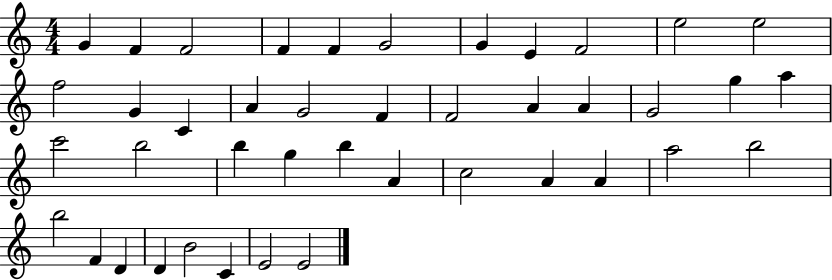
{
  \clef treble
  \numericTimeSignature
  \time 4/4
  \key c \major
  g'4 f'4 f'2 | f'4 f'4 g'2 | g'4 e'4 f'2 | e''2 e''2 | \break f''2 g'4 c'4 | a'4 g'2 f'4 | f'2 a'4 a'4 | g'2 g''4 a''4 | \break c'''2 b''2 | b''4 g''4 b''4 a'4 | c''2 a'4 a'4 | a''2 b''2 | \break b''2 f'4 d'4 | d'4 b'2 c'4 | e'2 e'2 | \bar "|."
}